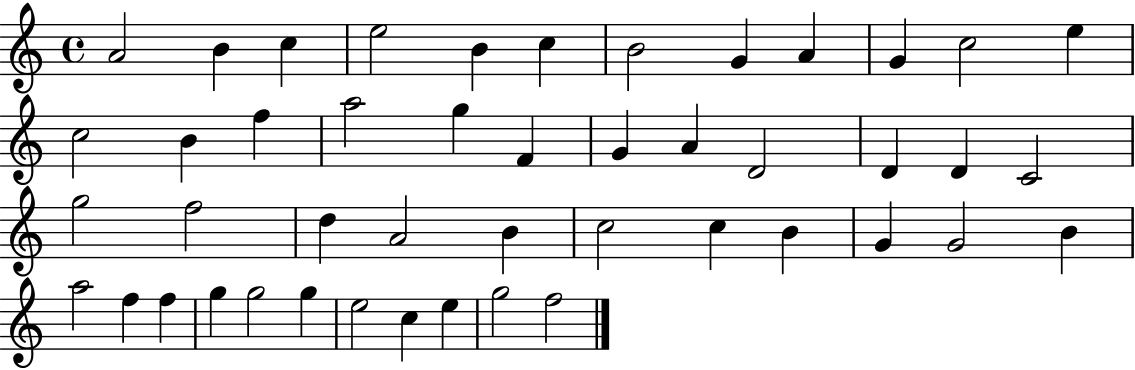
A4/h B4/q C5/q E5/h B4/q C5/q B4/h G4/q A4/q G4/q C5/h E5/q C5/h B4/q F5/q A5/h G5/q F4/q G4/q A4/q D4/h D4/q D4/q C4/h G5/h F5/h D5/q A4/h B4/q C5/h C5/q B4/q G4/q G4/h B4/q A5/h F5/q F5/q G5/q G5/h G5/q E5/h C5/q E5/q G5/h F5/h